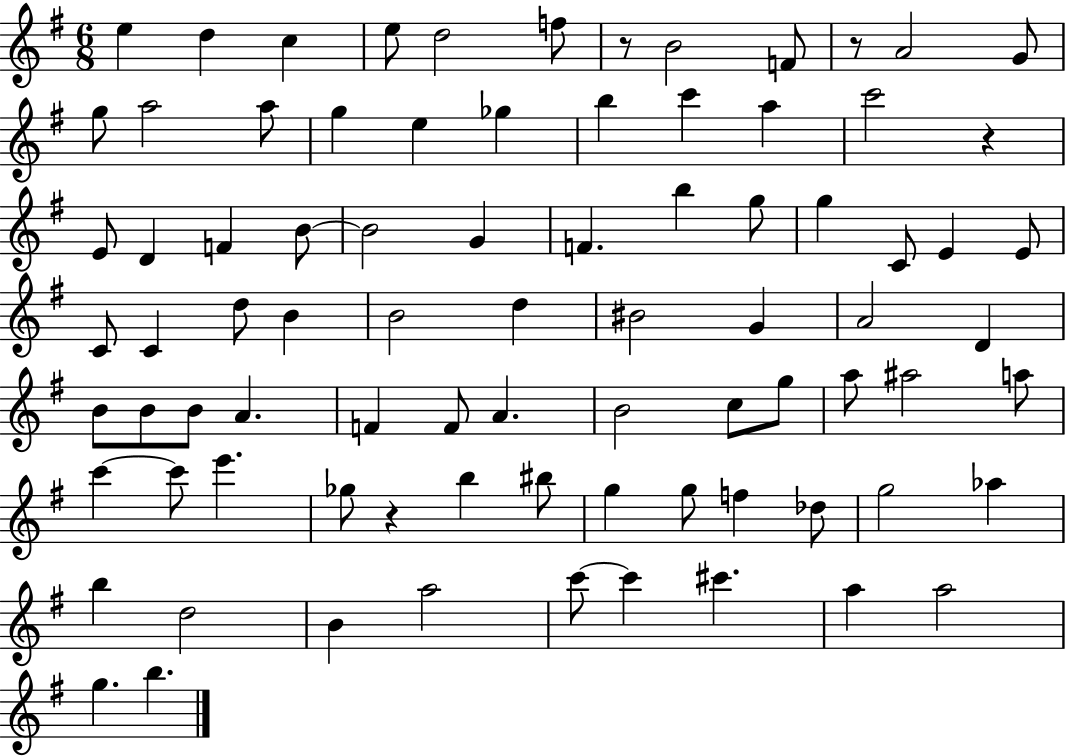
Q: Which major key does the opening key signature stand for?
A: G major